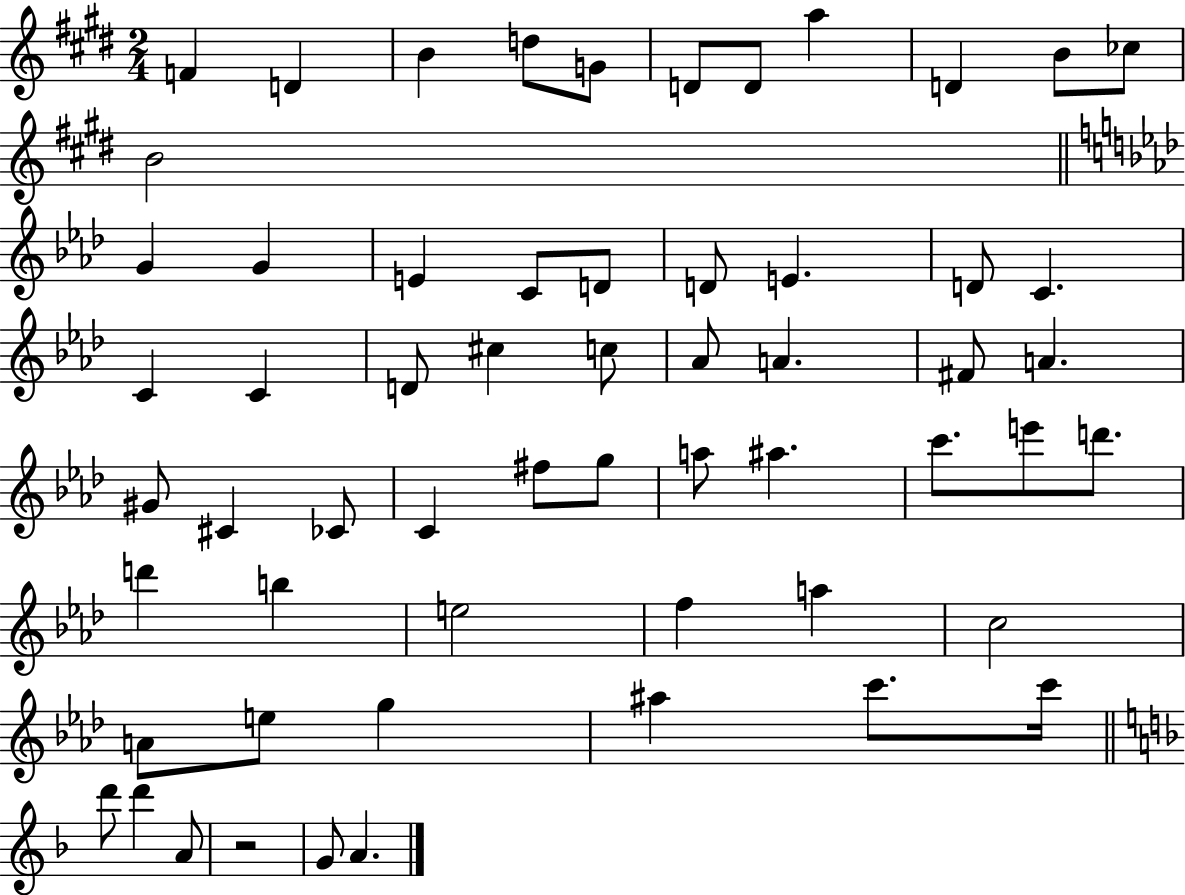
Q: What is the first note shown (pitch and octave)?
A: F4